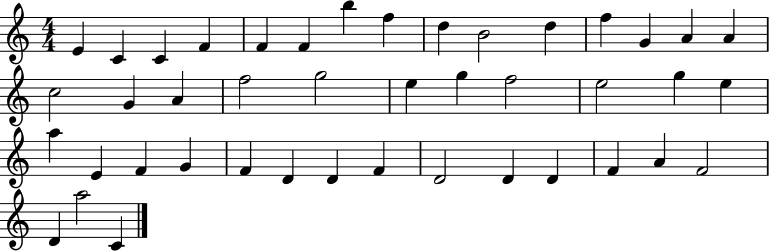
{
  \clef treble
  \numericTimeSignature
  \time 4/4
  \key c \major
  e'4 c'4 c'4 f'4 | f'4 f'4 b''4 f''4 | d''4 b'2 d''4 | f''4 g'4 a'4 a'4 | \break c''2 g'4 a'4 | f''2 g''2 | e''4 g''4 f''2 | e''2 g''4 e''4 | \break a''4 e'4 f'4 g'4 | f'4 d'4 d'4 f'4 | d'2 d'4 d'4 | f'4 a'4 f'2 | \break d'4 a''2 c'4 | \bar "|."
}